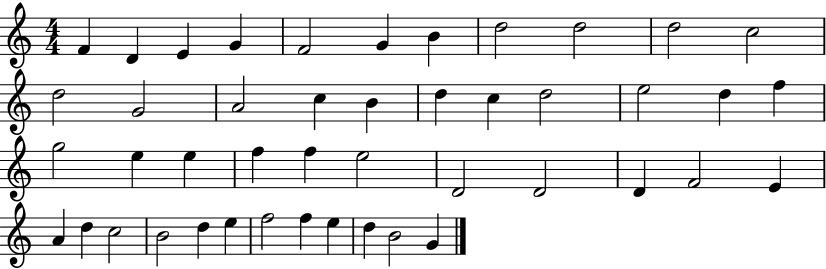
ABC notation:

X:1
T:
M:4/4
L:1/8
K:C
F2 D2 E2 G2 | F4 G2 B2 | d4 d4 | d4 c4 |
d4 G4 | A4 c2 B2 | d2 c2 d4 | e4 d2 f2 |
g4 e2 e2 | f2 f2 e4 | D4 D4 | D2 F4 E2 |
A2 d2 c4 | B4 d2 e2 | f4 f2 e2 | d2 B4 G2 |]